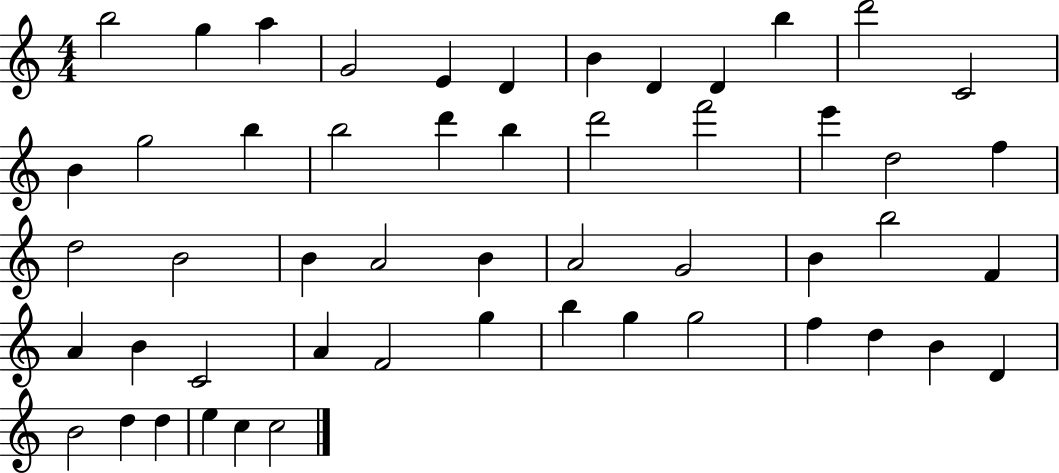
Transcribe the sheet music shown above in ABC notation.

X:1
T:
M:4/4
L:1/8
K:C
b4 g2 a2 | G4 E2 D2 | B2 D2 D2 b2 | d'4 C4 |
B2 g4 b2 | b4 d'2 b2 | d'4 f'4 | e'2 d4 f2 |
d4 B4 | B2 A4 B2 | A4 G4 | B2 b4 F2 |
A2 B2 C4 | A2 F4 g2 | b2 g2 g4 | f2 d2 B2 D2 |
B4 d2 d2 | e2 c2 c4 |]